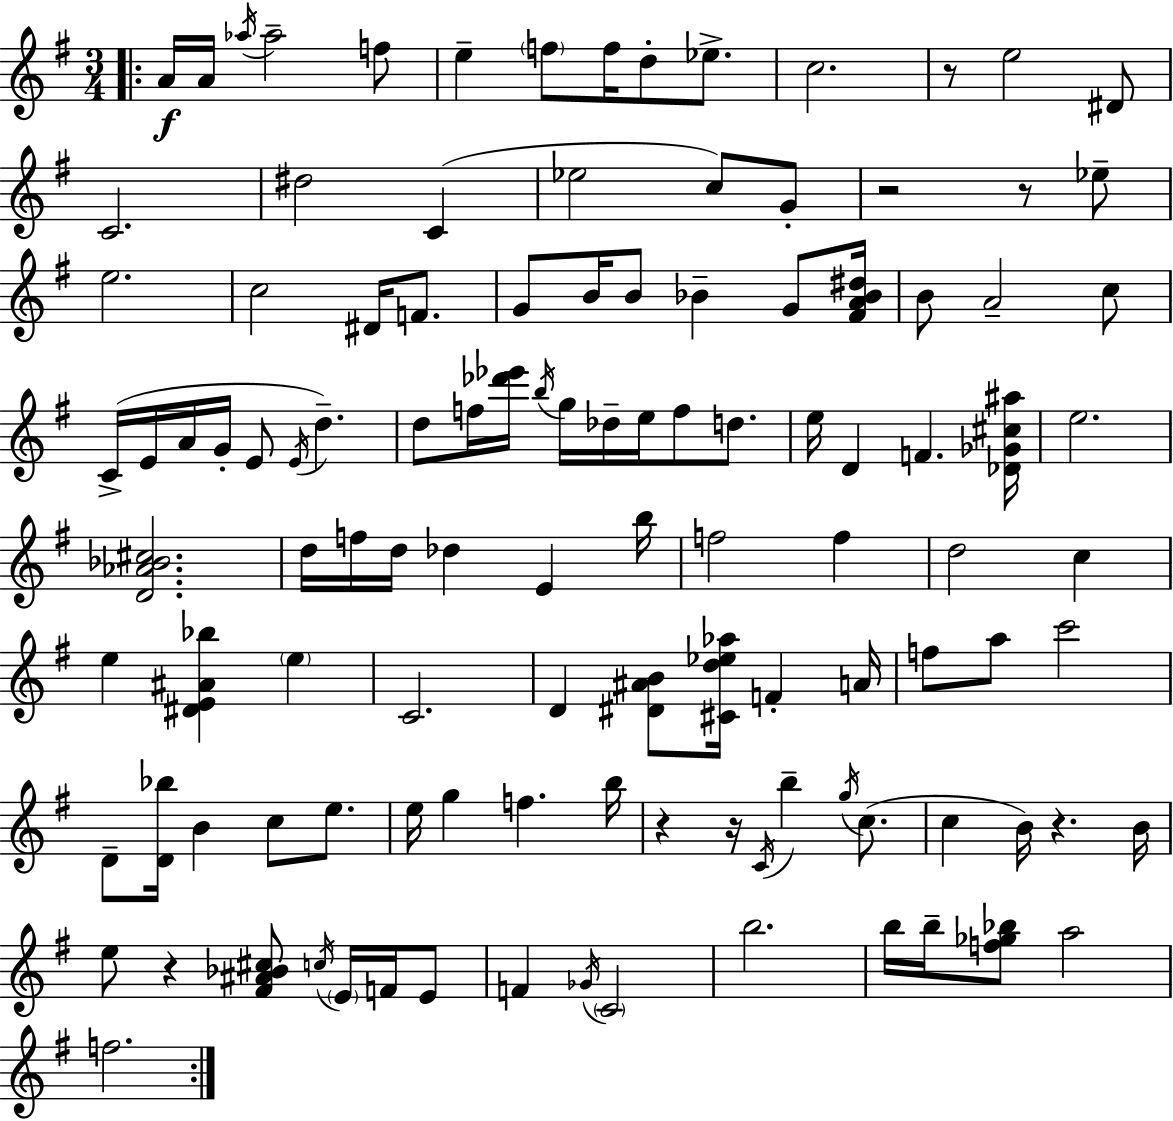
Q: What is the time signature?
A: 3/4